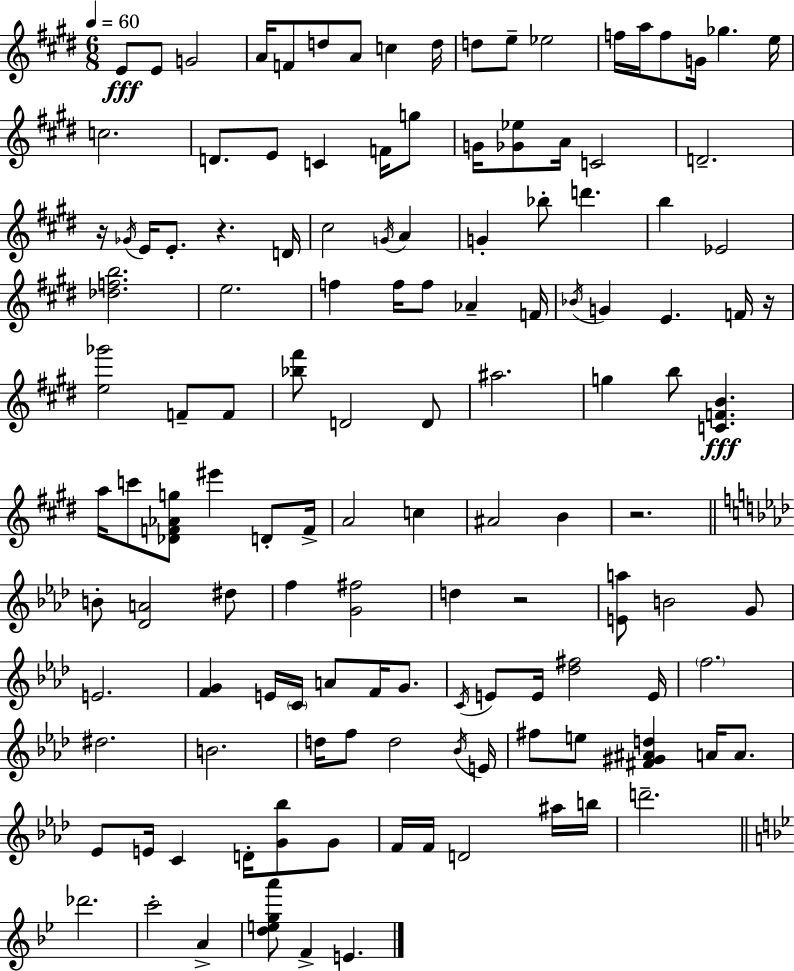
{
  \clef treble
  \numericTimeSignature
  \time 6/8
  \key e \major
  \tempo 4 = 60
  e'8\fff e'8 g'2 | a'16 f'8 d''8 a'8 c''4 d''16 | d''8 e''8-- ees''2 | f''16 a''16 f''8 g'16 ges''4. e''16 | \break c''2. | d'8. e'8 c'4 f'16 g''8 | g'16 <ges' ees''>8 a'16 c'2 | d'2.-- | \break r16 \acciaccatura { ges'16 } e'16 e'8.-. r4. d'16 | cis''2 \acciaccatura { g'16 } a'4 | g'4-. bes''8-. d'''4. | b''4 ees'2 | \break <des'' f'' b''>2. | e''2. | f''4 f''16 f''8 aes'4-- f'16 | \acciaccatura { bes'16 } g'4 e'4. f'16 r16 | \break <e'' ges'''>2 f'8-- f'8 | <bes'' fis'''>8 d'2 d'8 | ais''2. | g''4 b''8 <c' f' b'>4.\fff | \break a''16 c'''8 <des' f' aes' g''>8 eis'''4 d'8-. f'16-> | a'2 c''4 | ais'2 b'4 | r2. | \break \bar "||" \break \key aes \major b'8-. <des' a'>2 dis''8 | f''4 <g' fis''>2 | d''4 r2 | <e' a''>8 b'2 g'8 | \break e'2. | <f' g'>4 e'16 \parenthesize c'16 a'8 f'16 g'8. | \acciaccatura { c'16 } e'8 e'16 <des'' fis''>2 e'16 | \parenthesize f''2. | \break dis''2. | b'2. | d''16 f''8 d''2 \acciaccatura { bes'16 } e'16 | fis''8 e''8 <fis' gis' ais' d''>4 a'16 a'8. | \break ees'8 e'16 c'4 d'16-. <g' bes''>8 g'8 | f'16 f'16 d'2 ais''16 b''16 | d'''2.-- | \bar "||" \break \key g \minor des'''2. | c'''2-. a'4-> | <d'' e'' g'' a'''>8 f'4-> e'4. | \bar "|."
}